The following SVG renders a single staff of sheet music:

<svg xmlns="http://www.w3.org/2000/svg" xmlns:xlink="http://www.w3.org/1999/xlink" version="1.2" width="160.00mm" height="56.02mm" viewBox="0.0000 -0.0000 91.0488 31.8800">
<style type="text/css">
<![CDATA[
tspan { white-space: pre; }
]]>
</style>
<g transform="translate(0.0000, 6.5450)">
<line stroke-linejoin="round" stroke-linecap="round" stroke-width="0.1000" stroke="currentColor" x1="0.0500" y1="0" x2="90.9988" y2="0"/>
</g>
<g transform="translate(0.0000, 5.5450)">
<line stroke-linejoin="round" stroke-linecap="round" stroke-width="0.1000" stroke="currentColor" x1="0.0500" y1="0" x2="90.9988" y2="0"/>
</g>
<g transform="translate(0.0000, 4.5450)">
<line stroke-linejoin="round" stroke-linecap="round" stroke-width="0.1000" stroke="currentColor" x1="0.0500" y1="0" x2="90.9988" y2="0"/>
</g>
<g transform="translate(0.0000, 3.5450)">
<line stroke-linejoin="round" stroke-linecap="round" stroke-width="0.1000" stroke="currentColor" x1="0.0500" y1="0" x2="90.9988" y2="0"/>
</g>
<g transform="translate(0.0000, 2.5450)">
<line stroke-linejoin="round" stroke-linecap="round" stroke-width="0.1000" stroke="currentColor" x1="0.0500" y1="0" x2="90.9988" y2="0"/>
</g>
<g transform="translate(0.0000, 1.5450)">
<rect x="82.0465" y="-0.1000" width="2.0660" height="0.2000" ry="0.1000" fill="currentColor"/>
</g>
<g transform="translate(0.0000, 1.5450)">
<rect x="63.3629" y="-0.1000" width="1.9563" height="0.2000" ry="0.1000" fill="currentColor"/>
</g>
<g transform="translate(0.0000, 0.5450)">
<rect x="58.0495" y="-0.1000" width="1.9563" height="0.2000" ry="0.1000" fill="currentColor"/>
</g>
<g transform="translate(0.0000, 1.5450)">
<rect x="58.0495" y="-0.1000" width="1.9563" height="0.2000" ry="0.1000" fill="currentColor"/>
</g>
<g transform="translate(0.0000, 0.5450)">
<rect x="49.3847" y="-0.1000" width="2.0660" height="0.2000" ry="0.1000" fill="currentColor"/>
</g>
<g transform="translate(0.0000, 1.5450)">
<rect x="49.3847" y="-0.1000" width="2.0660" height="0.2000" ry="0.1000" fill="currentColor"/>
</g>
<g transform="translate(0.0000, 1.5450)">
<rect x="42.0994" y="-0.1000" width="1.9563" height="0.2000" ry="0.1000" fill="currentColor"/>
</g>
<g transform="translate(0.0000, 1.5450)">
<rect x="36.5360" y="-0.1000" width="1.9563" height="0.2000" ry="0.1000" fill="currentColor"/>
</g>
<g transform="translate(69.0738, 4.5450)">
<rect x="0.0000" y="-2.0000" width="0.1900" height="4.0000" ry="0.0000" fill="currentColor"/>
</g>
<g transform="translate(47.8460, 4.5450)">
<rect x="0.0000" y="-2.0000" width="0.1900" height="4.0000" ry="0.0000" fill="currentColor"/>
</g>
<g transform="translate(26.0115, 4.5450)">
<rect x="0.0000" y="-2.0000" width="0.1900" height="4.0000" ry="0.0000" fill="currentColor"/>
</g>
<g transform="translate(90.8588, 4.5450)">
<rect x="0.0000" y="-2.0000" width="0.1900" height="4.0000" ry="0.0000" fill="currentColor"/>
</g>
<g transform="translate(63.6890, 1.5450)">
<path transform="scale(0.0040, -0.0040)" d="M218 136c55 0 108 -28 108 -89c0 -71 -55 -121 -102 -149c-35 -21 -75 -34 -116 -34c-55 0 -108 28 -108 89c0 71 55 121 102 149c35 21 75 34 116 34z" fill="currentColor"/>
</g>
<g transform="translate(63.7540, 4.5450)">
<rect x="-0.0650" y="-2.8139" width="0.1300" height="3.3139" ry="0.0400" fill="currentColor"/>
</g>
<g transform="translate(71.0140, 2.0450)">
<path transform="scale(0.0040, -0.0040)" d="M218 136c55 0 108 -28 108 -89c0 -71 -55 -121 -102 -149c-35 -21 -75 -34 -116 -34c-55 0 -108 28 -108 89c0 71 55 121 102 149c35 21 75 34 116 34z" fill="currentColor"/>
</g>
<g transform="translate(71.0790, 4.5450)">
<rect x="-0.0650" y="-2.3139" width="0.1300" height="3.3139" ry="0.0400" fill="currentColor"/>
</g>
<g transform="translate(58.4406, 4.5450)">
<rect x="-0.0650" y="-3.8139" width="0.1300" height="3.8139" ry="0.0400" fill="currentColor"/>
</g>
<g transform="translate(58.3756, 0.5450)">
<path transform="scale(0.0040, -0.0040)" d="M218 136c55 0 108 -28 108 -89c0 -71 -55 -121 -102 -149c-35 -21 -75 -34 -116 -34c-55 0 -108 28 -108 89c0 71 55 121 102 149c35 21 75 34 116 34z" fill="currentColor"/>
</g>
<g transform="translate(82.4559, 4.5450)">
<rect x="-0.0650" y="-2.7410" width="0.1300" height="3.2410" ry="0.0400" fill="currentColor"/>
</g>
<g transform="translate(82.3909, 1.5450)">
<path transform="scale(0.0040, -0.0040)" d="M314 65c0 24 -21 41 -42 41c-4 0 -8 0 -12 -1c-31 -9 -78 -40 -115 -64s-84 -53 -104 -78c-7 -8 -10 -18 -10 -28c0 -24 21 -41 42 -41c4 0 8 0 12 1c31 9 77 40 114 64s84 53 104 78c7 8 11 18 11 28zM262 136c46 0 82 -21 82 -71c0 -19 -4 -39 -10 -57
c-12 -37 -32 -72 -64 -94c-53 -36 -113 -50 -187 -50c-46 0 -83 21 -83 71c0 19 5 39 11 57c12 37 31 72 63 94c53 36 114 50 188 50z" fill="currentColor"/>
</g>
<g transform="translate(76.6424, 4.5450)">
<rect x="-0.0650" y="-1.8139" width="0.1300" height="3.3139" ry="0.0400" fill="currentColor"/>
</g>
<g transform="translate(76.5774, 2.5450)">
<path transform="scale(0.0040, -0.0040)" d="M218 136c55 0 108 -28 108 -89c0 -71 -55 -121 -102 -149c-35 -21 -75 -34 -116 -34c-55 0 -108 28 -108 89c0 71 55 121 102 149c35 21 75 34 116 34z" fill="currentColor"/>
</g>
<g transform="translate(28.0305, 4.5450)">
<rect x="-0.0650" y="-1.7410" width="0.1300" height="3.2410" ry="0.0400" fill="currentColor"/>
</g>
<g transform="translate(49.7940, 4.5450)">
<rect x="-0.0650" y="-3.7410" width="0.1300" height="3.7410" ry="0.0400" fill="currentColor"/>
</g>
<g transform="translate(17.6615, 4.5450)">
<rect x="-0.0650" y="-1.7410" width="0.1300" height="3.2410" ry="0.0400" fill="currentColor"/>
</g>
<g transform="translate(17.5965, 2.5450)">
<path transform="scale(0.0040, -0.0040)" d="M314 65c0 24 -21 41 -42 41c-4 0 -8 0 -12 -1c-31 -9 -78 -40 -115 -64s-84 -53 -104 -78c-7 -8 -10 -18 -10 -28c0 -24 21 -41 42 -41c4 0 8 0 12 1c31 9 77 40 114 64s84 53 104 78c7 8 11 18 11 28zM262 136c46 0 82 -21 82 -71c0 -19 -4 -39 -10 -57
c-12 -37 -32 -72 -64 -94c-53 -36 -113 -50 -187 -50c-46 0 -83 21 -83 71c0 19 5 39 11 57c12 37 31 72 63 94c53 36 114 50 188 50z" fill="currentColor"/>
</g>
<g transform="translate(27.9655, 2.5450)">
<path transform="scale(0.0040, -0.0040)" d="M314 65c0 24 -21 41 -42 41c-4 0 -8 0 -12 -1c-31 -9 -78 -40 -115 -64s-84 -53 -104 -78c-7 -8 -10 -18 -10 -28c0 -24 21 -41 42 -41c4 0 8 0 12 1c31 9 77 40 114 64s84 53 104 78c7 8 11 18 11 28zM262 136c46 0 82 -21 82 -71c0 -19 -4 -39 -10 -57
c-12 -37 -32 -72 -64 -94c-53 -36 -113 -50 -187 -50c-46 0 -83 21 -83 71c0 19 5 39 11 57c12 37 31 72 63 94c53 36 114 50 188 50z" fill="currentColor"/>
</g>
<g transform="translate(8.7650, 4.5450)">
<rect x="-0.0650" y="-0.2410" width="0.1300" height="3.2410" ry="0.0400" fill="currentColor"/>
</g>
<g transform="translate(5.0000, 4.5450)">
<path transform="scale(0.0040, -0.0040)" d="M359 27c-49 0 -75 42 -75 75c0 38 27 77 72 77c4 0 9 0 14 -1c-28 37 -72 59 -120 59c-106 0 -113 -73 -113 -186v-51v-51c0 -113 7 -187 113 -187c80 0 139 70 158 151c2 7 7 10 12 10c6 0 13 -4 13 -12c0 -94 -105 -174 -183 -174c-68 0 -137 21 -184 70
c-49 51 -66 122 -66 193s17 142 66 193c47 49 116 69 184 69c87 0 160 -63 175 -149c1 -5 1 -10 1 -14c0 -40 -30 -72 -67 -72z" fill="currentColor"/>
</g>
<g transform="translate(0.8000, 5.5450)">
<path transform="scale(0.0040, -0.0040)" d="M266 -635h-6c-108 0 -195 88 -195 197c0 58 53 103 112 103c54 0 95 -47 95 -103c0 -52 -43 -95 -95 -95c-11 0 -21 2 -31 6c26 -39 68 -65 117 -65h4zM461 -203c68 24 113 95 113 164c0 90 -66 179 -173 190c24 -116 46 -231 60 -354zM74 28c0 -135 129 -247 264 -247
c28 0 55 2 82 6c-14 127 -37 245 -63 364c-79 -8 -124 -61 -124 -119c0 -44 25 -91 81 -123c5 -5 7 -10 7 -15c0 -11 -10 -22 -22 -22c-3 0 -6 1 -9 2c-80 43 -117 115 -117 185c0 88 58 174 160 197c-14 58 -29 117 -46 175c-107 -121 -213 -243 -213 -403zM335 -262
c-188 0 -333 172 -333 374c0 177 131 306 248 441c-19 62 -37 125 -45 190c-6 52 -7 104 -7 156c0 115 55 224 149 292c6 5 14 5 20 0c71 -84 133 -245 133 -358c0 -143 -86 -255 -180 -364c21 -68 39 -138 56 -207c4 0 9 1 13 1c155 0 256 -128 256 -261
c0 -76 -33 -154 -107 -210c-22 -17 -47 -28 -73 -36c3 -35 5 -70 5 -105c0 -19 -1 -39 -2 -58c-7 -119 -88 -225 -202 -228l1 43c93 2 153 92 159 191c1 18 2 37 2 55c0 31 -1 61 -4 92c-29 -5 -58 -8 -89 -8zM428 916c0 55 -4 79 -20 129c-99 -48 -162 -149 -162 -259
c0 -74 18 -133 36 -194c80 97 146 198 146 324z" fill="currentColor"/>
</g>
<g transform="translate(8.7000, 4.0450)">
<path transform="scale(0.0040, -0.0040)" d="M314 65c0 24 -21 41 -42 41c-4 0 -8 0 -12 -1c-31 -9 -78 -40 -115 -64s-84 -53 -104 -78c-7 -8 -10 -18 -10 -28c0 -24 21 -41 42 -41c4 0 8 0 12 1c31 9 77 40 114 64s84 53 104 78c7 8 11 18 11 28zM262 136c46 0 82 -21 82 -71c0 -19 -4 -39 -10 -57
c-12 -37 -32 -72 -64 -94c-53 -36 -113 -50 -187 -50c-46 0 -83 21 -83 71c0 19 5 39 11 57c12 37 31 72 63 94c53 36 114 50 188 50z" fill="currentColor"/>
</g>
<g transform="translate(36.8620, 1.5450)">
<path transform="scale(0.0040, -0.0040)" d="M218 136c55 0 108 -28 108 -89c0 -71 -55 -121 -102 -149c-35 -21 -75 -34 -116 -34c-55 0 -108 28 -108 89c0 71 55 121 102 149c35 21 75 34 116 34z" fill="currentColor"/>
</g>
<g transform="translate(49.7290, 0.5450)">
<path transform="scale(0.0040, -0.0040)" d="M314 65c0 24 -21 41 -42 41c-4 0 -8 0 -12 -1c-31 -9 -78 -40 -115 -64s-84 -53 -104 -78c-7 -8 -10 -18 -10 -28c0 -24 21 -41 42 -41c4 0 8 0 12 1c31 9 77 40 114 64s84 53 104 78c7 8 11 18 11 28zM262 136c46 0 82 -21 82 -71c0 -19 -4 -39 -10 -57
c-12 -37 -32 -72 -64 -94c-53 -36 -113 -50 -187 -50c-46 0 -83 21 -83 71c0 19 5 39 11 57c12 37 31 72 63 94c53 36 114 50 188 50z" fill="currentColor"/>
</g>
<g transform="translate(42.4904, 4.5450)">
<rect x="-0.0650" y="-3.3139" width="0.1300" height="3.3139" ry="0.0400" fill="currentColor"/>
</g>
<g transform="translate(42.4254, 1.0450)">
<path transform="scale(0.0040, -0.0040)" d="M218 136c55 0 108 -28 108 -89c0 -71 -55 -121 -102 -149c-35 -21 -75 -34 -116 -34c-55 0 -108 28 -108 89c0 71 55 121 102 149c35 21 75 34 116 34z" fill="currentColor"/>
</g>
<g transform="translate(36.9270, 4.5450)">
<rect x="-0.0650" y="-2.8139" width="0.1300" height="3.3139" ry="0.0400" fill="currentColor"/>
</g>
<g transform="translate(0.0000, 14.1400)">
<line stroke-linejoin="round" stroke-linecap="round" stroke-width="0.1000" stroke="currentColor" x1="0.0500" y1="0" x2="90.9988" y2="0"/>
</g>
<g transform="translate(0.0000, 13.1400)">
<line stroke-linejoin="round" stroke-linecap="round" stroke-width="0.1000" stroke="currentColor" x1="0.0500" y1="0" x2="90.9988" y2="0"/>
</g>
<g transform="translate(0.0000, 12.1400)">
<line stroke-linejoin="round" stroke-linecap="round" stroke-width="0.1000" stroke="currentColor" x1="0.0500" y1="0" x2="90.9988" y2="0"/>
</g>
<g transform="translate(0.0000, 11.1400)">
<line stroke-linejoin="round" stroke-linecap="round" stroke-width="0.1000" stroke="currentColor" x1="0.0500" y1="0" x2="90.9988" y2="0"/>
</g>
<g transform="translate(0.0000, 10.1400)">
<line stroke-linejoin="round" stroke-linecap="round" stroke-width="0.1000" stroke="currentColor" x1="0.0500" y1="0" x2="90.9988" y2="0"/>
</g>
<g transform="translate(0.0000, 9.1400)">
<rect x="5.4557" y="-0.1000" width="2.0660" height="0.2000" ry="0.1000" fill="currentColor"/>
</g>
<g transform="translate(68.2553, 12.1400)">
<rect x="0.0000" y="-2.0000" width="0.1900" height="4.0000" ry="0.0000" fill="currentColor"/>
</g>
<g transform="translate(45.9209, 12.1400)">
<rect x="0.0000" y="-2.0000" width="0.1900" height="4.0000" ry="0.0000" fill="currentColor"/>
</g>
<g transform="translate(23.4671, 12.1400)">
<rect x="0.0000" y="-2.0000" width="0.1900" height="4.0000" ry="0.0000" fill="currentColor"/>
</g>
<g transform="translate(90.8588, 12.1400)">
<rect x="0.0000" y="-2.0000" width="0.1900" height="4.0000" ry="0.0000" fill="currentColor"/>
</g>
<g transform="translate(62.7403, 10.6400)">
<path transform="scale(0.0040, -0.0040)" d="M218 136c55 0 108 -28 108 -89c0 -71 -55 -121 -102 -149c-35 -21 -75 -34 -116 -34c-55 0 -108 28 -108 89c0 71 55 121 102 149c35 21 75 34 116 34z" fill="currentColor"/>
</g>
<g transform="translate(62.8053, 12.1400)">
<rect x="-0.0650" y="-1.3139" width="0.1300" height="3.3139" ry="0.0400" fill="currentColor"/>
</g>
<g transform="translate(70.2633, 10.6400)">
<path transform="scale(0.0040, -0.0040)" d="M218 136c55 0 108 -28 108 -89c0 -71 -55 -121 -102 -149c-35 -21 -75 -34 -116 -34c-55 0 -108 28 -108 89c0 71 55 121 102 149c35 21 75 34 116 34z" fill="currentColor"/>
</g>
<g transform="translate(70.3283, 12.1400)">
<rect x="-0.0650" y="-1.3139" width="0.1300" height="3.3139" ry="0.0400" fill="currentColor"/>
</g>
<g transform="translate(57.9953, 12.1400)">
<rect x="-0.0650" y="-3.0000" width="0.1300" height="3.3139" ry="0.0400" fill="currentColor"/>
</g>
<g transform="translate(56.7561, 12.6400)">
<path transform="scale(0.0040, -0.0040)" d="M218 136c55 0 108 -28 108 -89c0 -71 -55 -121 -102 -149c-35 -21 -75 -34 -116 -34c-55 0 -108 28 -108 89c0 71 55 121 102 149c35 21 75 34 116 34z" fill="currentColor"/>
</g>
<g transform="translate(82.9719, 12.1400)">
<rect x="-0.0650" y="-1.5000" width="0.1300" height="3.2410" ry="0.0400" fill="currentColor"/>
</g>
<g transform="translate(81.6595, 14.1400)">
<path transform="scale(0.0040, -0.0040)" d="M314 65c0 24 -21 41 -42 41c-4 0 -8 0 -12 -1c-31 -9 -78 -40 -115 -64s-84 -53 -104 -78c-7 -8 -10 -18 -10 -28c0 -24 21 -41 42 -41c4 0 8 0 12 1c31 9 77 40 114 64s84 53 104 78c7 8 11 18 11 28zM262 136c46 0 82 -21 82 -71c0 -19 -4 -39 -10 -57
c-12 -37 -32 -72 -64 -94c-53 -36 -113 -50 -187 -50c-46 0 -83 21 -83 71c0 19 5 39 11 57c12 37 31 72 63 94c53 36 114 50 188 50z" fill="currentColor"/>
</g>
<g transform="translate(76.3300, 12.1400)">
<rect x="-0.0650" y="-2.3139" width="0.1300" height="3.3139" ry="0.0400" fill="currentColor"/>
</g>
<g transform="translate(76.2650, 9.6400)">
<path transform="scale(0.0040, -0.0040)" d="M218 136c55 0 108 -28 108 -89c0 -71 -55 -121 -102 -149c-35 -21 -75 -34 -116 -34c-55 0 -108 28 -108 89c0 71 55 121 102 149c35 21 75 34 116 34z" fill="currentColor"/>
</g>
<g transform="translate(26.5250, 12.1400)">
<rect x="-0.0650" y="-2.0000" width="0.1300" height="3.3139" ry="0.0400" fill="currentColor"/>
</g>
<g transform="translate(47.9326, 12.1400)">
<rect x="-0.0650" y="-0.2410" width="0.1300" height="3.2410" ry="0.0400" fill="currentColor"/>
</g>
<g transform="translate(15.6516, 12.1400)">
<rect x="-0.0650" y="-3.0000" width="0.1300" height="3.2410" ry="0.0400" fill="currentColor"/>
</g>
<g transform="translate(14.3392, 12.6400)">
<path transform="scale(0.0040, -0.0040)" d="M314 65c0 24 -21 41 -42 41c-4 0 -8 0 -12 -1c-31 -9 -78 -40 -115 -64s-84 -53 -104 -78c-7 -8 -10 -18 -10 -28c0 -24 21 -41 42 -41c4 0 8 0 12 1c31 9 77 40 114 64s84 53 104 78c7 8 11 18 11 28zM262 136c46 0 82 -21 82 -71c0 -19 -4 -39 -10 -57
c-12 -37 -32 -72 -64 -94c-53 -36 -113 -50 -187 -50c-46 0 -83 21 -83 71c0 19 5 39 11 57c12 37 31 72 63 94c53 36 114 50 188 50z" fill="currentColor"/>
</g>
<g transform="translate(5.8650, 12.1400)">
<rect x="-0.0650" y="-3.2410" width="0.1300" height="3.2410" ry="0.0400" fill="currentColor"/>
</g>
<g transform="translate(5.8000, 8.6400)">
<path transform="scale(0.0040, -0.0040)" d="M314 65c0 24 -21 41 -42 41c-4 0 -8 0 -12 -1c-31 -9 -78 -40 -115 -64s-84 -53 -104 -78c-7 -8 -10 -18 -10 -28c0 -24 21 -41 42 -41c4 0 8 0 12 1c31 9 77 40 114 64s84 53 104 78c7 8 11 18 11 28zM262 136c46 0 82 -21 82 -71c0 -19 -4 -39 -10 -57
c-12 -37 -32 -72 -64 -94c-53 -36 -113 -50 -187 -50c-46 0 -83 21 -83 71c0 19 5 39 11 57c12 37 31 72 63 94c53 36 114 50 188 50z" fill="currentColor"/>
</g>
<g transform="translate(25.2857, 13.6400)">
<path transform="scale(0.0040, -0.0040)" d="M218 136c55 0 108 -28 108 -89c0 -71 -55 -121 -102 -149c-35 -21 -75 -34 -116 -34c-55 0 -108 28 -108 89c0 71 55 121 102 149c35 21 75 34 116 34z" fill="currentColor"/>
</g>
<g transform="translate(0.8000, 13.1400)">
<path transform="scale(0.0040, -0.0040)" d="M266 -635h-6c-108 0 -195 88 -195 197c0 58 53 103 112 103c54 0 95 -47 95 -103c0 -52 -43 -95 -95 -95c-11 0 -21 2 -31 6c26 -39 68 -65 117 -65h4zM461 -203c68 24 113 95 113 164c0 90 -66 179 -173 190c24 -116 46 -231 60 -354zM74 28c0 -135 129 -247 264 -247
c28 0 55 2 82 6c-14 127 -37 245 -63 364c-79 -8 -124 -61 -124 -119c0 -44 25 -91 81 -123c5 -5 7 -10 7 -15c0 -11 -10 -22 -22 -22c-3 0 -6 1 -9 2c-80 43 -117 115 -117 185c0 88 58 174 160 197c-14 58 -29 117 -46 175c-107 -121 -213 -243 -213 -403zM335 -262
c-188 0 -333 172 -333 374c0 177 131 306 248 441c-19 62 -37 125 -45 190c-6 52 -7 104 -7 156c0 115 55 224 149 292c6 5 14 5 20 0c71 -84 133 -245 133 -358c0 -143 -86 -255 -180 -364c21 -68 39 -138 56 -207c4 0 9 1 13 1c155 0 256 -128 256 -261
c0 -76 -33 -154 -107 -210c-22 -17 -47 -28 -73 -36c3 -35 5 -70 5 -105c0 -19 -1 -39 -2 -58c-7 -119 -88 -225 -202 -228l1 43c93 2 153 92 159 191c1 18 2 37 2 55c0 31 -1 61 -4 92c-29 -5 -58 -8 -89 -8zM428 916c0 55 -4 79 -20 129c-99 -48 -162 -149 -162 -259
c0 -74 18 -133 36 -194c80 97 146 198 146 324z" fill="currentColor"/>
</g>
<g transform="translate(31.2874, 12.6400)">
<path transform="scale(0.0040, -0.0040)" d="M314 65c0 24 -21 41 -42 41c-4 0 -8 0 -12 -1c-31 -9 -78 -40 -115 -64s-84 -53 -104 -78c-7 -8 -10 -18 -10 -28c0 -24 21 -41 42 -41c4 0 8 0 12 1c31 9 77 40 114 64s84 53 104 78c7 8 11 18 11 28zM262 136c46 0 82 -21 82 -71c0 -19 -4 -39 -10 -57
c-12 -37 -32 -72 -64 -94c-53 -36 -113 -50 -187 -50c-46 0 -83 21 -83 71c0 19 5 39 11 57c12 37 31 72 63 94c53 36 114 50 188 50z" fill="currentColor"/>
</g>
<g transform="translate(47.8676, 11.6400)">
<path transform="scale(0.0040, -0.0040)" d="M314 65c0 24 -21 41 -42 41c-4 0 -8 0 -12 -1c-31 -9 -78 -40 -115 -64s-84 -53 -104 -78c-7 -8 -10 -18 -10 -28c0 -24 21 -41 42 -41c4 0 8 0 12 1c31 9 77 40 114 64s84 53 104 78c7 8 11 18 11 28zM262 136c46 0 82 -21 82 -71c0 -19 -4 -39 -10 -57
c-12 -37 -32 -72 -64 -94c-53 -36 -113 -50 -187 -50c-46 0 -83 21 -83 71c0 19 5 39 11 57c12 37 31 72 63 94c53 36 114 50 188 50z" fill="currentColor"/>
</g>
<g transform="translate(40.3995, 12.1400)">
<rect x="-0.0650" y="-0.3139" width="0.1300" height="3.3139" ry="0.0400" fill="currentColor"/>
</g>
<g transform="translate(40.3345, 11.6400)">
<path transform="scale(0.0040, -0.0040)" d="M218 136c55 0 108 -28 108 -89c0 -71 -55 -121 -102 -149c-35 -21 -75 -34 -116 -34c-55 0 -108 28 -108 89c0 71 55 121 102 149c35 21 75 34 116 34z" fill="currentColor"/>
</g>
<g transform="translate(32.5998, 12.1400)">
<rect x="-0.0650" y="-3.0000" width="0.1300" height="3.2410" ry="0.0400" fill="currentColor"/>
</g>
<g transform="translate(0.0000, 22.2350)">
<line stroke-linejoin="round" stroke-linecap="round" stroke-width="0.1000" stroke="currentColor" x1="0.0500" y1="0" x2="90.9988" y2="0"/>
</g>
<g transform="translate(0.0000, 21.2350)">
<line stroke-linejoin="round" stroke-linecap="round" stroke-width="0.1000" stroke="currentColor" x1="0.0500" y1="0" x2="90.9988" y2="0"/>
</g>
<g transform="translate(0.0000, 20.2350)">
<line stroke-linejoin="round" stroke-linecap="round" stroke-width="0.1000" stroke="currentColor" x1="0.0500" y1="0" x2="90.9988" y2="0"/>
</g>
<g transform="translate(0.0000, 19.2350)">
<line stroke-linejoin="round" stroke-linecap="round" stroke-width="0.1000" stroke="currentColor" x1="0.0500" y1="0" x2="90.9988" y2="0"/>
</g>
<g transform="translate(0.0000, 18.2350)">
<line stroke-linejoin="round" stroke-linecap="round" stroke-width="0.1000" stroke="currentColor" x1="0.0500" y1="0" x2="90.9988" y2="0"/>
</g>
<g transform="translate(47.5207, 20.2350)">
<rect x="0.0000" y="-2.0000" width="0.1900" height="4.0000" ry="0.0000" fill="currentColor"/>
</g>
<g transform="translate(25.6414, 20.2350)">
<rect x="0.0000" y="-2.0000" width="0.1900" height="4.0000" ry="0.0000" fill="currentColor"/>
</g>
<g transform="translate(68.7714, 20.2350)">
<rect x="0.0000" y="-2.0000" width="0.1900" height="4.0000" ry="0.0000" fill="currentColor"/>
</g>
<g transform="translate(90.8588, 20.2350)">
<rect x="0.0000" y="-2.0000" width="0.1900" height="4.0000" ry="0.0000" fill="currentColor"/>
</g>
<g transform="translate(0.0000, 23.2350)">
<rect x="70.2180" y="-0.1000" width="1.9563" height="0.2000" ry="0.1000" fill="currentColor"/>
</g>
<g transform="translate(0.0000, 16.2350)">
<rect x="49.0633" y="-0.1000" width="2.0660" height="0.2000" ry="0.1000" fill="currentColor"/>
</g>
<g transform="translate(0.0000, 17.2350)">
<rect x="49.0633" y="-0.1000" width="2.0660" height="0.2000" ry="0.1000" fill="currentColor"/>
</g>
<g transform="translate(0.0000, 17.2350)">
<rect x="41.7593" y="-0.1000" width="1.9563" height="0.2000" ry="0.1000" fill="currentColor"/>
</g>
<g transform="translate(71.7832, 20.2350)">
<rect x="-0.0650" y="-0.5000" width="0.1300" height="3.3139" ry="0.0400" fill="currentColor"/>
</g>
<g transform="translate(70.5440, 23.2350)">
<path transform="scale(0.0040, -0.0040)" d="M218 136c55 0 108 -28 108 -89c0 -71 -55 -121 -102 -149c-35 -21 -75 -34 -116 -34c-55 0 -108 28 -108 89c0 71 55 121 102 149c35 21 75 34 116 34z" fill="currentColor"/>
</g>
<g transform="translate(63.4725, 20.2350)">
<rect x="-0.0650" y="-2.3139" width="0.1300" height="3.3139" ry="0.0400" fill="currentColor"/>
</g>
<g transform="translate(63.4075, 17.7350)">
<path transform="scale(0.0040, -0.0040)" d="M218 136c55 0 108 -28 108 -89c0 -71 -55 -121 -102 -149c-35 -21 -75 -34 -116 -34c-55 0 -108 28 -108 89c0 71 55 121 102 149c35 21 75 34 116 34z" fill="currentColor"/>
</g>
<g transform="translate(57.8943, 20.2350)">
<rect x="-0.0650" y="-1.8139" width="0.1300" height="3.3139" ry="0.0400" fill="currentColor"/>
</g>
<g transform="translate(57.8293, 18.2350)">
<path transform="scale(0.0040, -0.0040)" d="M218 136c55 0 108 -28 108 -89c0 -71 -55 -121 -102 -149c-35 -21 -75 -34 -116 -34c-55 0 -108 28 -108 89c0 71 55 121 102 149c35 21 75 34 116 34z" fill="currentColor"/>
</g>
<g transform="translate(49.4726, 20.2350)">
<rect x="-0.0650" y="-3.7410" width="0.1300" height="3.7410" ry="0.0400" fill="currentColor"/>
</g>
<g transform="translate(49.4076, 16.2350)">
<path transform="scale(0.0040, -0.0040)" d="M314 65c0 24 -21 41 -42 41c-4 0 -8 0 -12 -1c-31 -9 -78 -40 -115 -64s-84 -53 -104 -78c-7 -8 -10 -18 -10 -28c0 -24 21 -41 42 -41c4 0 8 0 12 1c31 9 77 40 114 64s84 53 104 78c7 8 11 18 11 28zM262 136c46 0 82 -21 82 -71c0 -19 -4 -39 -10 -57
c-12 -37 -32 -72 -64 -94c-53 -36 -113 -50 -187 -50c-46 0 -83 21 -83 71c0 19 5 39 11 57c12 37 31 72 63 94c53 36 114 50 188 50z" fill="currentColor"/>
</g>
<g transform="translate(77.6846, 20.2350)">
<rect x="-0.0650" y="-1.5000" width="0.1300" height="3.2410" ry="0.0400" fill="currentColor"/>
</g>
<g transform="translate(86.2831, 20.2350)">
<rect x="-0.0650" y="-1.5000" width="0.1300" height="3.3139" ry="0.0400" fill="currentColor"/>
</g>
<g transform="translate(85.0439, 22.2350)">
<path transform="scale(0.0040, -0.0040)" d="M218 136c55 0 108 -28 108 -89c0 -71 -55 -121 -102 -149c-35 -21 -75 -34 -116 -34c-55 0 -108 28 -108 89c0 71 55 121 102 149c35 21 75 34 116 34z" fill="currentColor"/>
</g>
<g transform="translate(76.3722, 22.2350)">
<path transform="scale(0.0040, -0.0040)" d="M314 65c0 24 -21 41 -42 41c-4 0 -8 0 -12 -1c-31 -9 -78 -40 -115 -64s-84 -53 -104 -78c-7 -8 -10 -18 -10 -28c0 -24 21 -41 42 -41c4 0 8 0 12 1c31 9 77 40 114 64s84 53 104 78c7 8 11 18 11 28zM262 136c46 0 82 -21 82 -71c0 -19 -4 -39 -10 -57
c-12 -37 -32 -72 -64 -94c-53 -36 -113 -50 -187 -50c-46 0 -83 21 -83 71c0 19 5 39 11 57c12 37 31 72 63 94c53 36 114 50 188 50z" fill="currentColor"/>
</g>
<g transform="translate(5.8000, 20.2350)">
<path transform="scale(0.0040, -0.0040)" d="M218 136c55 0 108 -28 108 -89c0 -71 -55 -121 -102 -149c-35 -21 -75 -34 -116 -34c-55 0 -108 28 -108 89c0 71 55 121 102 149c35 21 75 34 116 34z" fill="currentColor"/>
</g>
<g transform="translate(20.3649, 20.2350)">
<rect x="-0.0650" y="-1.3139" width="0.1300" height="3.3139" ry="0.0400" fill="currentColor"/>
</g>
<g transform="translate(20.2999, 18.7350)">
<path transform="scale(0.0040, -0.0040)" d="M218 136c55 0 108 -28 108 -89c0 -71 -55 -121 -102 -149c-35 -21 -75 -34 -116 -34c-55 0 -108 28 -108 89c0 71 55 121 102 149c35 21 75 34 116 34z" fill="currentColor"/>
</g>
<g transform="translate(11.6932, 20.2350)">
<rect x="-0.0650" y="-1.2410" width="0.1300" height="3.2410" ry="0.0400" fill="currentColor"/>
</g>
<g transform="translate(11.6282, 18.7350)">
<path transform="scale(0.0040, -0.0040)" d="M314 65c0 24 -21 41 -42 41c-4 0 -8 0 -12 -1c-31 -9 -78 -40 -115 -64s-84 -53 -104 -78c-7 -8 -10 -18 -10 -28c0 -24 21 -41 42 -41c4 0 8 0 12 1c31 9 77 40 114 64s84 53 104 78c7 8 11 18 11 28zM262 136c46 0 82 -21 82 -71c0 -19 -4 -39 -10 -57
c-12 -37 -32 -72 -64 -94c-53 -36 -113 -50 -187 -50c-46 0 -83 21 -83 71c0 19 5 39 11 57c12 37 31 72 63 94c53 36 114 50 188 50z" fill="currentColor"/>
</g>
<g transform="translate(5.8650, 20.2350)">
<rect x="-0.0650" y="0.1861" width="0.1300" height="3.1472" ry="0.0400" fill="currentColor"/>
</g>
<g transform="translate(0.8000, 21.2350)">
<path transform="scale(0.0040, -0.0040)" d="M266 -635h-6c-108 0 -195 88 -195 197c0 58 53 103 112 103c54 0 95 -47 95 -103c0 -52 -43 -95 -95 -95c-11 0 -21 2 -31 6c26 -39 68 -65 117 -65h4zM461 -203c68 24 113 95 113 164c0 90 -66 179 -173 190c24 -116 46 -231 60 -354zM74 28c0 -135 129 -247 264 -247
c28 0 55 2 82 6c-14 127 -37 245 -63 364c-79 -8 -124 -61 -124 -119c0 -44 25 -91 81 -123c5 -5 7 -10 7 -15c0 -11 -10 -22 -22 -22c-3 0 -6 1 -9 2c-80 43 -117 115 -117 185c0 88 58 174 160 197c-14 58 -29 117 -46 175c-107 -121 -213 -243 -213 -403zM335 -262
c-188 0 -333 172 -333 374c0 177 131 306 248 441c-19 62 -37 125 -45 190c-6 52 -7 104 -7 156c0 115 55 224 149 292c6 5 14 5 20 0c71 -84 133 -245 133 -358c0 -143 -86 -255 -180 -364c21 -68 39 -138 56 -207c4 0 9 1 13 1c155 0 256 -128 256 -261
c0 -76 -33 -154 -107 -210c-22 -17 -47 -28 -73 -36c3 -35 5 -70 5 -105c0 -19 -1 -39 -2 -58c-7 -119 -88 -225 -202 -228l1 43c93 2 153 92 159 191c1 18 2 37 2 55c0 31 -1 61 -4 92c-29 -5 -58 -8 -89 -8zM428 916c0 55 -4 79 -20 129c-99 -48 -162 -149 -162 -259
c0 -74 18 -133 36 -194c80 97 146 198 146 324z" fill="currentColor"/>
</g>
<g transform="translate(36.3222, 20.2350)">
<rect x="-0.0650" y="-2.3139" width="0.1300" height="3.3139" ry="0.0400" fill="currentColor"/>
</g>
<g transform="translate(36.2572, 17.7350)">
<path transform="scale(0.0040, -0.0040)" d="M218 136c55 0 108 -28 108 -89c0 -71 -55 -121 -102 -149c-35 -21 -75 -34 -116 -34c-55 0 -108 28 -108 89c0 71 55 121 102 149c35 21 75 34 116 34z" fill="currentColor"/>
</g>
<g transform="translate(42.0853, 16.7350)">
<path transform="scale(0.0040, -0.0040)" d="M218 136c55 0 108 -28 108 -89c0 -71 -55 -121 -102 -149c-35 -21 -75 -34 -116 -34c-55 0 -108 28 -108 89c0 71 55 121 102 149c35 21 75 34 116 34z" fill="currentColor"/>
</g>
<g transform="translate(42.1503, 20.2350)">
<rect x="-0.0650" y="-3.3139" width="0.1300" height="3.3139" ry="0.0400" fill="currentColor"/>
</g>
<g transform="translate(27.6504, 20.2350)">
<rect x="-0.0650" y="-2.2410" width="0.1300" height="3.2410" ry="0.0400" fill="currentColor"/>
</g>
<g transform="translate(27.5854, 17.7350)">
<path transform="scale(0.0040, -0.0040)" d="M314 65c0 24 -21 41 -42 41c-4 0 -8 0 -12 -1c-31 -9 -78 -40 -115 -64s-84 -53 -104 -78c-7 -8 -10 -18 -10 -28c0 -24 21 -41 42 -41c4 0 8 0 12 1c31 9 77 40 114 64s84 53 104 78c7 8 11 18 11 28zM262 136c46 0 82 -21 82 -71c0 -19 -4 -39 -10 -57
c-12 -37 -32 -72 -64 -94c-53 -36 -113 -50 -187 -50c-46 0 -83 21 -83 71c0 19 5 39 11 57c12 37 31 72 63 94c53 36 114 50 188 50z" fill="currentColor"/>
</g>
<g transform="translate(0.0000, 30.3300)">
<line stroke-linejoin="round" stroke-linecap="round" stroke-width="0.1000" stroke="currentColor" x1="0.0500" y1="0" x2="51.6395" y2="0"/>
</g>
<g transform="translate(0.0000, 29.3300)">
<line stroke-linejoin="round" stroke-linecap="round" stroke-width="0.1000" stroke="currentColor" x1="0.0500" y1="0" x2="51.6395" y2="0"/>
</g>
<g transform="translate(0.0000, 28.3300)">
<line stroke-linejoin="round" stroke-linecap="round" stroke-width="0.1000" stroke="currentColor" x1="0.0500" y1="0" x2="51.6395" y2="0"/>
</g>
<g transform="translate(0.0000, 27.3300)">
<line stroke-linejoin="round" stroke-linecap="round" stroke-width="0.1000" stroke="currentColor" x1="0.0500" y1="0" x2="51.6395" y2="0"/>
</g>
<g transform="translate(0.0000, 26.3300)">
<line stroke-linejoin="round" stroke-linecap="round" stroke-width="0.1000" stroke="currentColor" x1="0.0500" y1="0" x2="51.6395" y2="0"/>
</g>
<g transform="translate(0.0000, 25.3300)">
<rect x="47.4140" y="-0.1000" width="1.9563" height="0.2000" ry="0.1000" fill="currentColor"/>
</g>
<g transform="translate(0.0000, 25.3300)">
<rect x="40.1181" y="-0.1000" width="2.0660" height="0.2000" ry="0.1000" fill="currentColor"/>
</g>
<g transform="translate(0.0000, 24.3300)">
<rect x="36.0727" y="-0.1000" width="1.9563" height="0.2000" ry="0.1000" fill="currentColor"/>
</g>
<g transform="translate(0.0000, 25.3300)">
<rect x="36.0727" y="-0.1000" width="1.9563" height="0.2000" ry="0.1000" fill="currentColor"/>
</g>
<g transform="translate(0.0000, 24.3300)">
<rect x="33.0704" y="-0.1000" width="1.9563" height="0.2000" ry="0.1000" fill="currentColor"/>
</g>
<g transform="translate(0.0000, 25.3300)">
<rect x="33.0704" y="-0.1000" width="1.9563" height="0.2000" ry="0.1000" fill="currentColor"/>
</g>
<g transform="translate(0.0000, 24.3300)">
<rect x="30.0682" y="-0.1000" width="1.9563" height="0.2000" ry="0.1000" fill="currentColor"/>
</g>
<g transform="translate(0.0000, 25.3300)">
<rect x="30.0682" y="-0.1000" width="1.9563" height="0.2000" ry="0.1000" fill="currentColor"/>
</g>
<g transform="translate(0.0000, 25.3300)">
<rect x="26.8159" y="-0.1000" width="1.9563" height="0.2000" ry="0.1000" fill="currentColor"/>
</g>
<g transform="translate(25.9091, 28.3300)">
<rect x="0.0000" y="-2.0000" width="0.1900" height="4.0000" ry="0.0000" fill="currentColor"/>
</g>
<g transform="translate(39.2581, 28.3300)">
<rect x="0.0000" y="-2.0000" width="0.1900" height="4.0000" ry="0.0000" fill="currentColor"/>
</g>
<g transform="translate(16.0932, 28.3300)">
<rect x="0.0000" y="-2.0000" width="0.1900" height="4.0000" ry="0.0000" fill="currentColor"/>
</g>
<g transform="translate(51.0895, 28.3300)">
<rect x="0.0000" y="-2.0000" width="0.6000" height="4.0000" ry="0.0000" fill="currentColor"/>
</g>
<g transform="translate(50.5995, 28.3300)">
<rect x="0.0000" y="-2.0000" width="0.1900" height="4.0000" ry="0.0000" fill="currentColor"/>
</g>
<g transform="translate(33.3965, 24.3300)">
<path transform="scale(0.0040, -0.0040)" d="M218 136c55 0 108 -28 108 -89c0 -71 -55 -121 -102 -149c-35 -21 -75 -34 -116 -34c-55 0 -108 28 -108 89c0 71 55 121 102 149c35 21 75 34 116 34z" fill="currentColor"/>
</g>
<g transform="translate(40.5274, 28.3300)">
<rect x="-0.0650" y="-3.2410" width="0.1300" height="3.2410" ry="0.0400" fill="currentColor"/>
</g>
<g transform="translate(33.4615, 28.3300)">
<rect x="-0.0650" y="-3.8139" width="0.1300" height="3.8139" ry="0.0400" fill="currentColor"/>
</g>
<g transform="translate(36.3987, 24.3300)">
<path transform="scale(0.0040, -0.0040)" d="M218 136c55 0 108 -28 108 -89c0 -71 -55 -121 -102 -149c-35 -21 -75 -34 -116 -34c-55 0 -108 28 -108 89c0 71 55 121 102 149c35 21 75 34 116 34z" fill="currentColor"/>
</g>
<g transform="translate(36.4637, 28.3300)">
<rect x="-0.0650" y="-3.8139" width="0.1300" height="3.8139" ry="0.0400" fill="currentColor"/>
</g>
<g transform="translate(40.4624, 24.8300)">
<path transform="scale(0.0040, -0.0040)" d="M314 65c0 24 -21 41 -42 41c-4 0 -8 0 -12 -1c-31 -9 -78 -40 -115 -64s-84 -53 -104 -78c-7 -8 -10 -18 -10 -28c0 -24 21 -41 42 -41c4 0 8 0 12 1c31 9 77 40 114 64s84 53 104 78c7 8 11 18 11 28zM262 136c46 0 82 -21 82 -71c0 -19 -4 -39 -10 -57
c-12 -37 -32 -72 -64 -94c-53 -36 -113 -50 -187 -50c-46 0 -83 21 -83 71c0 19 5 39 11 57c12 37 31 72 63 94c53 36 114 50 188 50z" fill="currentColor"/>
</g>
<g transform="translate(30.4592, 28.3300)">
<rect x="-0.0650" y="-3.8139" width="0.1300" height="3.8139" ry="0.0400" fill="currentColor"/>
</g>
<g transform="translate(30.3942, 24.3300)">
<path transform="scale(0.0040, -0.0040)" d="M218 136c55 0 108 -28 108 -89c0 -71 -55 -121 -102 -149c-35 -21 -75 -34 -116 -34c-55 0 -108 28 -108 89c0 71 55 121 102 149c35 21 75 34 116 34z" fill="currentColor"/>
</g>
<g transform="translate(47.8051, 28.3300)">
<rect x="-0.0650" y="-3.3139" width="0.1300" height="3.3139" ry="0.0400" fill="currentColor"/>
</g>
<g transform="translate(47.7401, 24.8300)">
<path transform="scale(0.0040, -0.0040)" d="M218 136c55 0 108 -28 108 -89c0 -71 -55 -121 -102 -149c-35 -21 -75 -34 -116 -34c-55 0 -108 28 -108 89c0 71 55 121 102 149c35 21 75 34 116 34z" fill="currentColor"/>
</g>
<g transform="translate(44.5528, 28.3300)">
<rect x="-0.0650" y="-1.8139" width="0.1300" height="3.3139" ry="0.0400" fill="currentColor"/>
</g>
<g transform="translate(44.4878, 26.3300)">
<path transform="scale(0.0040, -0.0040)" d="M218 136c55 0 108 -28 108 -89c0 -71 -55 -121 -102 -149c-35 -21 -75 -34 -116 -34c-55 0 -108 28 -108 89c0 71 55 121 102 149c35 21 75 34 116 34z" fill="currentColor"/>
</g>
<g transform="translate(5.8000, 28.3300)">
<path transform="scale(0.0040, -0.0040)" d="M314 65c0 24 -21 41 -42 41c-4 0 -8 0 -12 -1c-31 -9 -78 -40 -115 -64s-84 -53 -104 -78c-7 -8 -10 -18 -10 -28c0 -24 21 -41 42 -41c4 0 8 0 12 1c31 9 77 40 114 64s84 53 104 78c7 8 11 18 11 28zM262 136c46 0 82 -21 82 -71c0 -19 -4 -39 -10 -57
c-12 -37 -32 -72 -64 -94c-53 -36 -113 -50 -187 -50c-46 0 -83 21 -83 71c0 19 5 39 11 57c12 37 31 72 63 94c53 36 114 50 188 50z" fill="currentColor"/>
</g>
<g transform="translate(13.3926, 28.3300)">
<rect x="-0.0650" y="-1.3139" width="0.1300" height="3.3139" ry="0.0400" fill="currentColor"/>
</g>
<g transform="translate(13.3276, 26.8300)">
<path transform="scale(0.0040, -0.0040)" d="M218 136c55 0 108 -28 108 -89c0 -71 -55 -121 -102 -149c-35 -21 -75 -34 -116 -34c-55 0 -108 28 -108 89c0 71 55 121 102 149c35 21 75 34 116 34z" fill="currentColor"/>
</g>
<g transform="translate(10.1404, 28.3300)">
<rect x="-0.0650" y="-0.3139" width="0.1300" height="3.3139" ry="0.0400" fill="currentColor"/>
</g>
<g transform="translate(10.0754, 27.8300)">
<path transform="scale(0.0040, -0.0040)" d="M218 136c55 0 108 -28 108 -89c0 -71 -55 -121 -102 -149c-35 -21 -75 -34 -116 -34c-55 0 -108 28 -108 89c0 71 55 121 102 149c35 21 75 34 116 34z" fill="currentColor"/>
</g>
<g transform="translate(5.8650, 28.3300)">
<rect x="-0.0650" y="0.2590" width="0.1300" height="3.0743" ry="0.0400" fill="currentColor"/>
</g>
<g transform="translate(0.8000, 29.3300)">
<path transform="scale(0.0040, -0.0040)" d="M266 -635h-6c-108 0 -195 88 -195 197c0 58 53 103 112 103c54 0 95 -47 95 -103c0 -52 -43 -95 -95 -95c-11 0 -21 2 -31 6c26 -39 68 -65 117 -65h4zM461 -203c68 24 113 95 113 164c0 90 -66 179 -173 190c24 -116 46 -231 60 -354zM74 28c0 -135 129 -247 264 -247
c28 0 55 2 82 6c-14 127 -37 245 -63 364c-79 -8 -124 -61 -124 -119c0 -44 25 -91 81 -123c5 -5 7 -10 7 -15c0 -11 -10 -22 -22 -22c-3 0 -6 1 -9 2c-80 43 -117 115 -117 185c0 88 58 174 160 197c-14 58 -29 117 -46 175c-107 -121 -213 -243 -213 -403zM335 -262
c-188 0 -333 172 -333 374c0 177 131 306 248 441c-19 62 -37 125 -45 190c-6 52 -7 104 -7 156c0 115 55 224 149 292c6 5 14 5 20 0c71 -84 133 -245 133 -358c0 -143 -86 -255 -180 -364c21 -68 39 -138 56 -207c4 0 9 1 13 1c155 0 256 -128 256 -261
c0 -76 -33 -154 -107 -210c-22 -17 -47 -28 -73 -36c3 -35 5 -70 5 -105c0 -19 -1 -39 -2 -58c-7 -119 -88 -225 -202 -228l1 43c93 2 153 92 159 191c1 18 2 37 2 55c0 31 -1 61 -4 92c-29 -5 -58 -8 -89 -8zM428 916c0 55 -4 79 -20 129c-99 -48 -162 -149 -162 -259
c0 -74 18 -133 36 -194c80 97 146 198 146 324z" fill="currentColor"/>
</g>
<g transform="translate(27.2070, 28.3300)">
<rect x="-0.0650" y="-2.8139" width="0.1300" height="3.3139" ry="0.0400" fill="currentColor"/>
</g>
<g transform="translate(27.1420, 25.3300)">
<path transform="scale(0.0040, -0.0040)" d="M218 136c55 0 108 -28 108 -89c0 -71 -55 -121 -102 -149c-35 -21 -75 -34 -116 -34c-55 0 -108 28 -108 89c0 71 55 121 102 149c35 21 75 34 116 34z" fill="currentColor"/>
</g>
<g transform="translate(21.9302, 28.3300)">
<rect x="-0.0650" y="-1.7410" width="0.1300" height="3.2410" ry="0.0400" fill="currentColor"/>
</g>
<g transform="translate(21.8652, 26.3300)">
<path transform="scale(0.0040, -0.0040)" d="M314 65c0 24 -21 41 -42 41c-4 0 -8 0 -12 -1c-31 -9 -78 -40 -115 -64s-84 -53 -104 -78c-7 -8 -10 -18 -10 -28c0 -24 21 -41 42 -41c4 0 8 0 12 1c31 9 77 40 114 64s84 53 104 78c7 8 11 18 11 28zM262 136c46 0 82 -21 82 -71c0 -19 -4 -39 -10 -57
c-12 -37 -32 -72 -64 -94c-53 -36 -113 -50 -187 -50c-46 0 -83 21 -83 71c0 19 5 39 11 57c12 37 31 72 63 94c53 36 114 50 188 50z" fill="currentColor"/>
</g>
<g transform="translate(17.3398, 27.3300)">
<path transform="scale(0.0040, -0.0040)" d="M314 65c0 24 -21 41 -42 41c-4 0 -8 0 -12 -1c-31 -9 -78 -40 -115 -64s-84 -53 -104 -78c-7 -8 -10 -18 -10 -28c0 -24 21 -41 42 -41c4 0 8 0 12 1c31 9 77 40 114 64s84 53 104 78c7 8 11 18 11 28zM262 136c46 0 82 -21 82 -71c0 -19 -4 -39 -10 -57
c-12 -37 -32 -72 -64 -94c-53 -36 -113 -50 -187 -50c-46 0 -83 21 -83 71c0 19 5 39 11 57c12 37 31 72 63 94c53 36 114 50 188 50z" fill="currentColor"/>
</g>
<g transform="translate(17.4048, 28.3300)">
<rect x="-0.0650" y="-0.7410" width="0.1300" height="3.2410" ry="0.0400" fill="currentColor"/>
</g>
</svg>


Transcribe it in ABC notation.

X:1
T:
M:C
L:1/8
K:C
c4 f4 | f4 a2 b2 | c'4 c'2 a2 | g2 f2 a4 |
b4 A4 | F2 A4 c2 | c4 A2 e2 | e2 g2 E4 |
B2 e4 e2 | g4 g2 b2 | c'4 f2 g2 | C2 E4 E2 |
B4 c2 e2 | d4 f4 | a2 c'2 c'2 c'2 | b4 f2 b2 |]